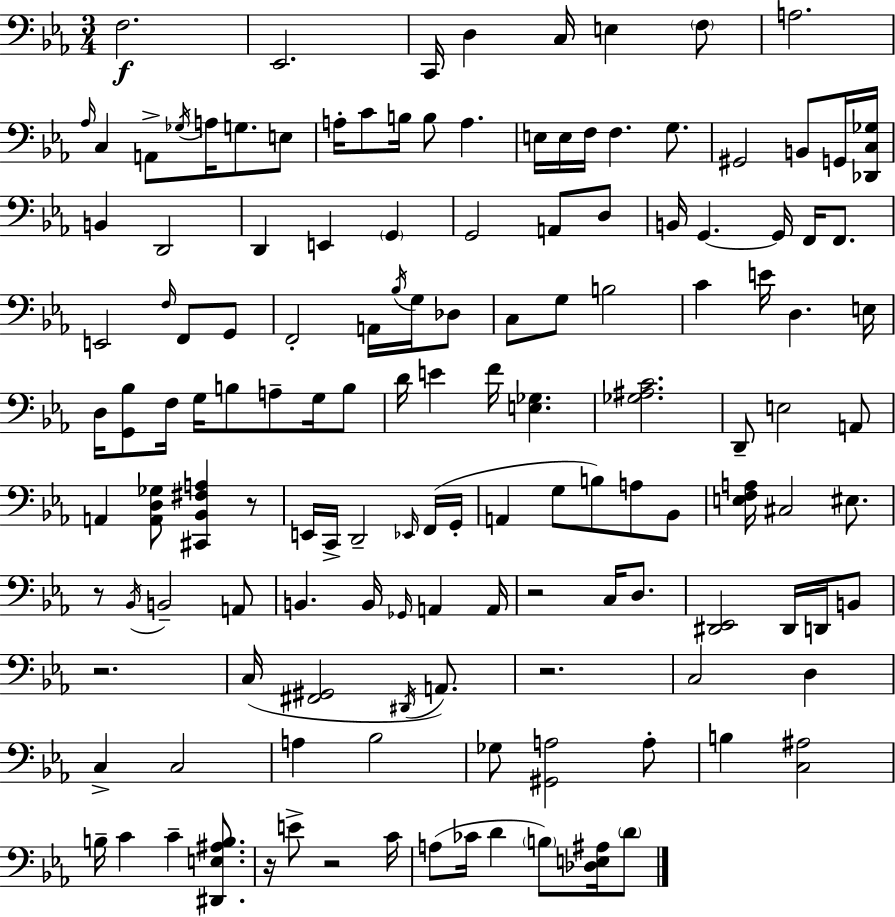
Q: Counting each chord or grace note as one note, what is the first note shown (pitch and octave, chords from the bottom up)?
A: F3